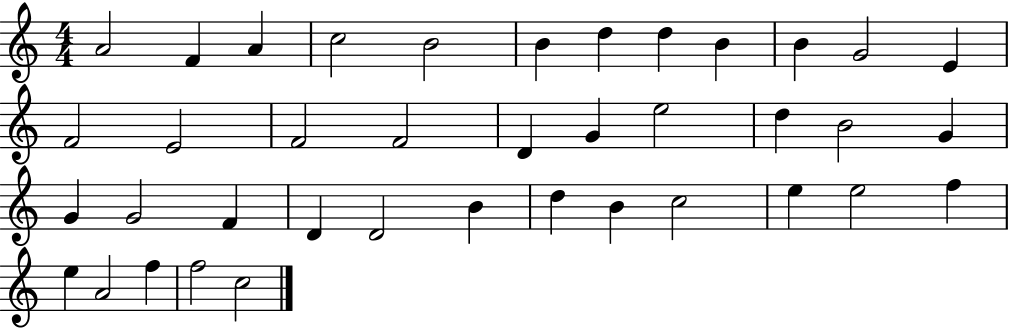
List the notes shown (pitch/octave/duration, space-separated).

A4/h F4/q A4/q C5/h B4/h B4/q D5/q D5/q B4/q B4/q G4/h E4/q F4/h E4/h F4/h F4/h D4/q G4/q E5/h D5/q B4/h G4/q G4/q G4/h F4/q D4/q D4/h B4/q D5/q B4/q C5/h E5/q E5/h F5/q E5/q A4/h F5/q F5/h C5/h